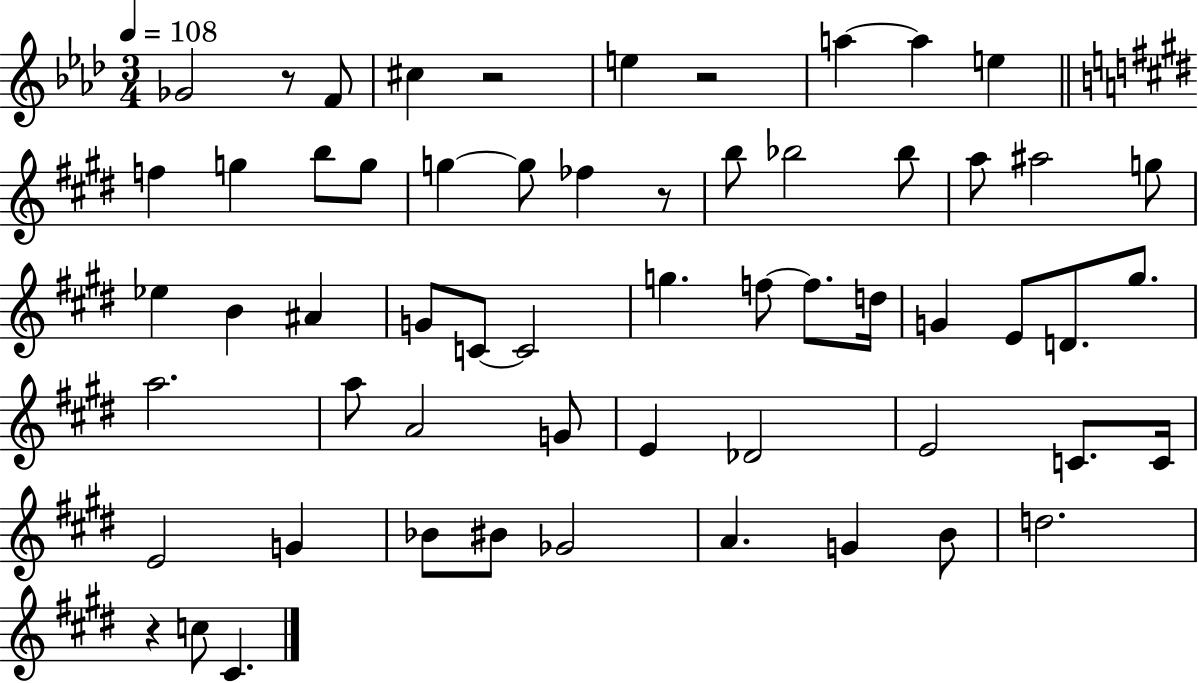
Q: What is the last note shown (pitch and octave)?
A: C#4